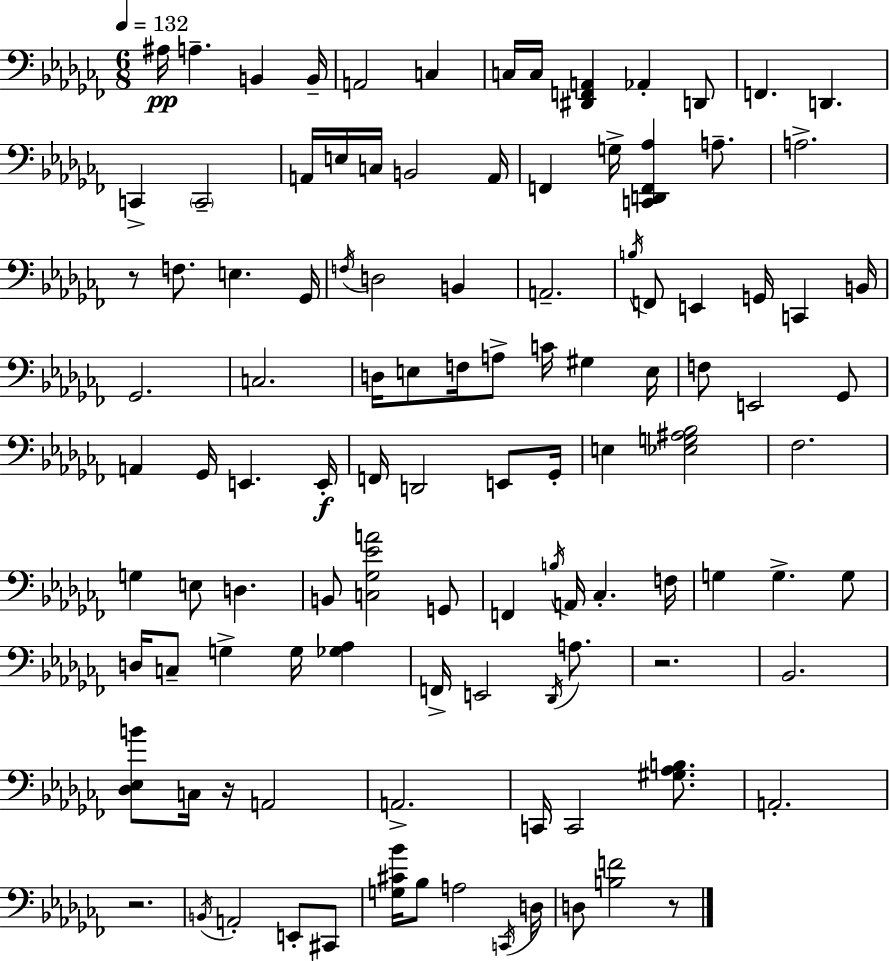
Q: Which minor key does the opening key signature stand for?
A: Ab minor